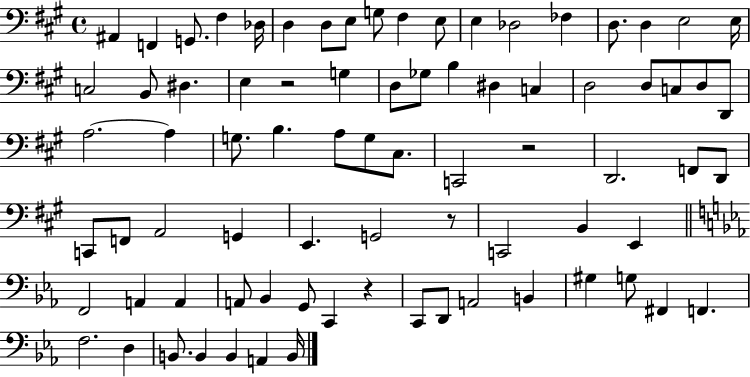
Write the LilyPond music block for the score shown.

{
  \clef bass
  \time 4/4
  \defaultTimeSignature
  \key a \major
  ais,4 f,4 g,8. fis4 des16 | d4 d8 e8 g8 fis4 e8 | e4 des2 fes4 | d8. d4 e2 e16 | \break c2 b,8 dis4. | e4 r2 g4 | d8 ges8 b4 dis4 c4 | d2 d8 c8 d8 d,8 | \break a2.~ a4 | g8. b4. a8 g8 cis8. | c,2 r2 | d,2. f,8 d,8 | \break c,8 f,8 a,2 g,4 | e,4. g,2 r8 | c,2 b,4 e,4 | \bar "||" \break \key c \minor f,2 a,4 a,4 | a,8 bes,4 g,8 c,4 r4 | c,8 d,8 a,2 b,4 | gis4 g8 fis,4 f,4. | \break f2. d4 | b,8. b,4 b,4 a,4 b,16 | \bar "|."
}